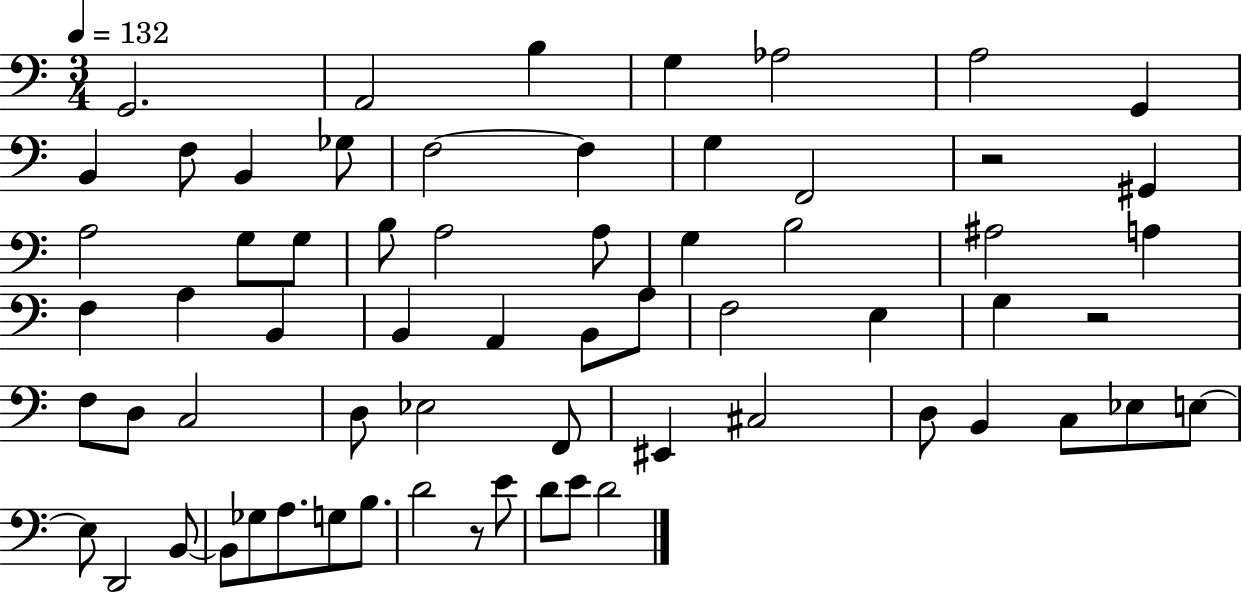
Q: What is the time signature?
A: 3/4